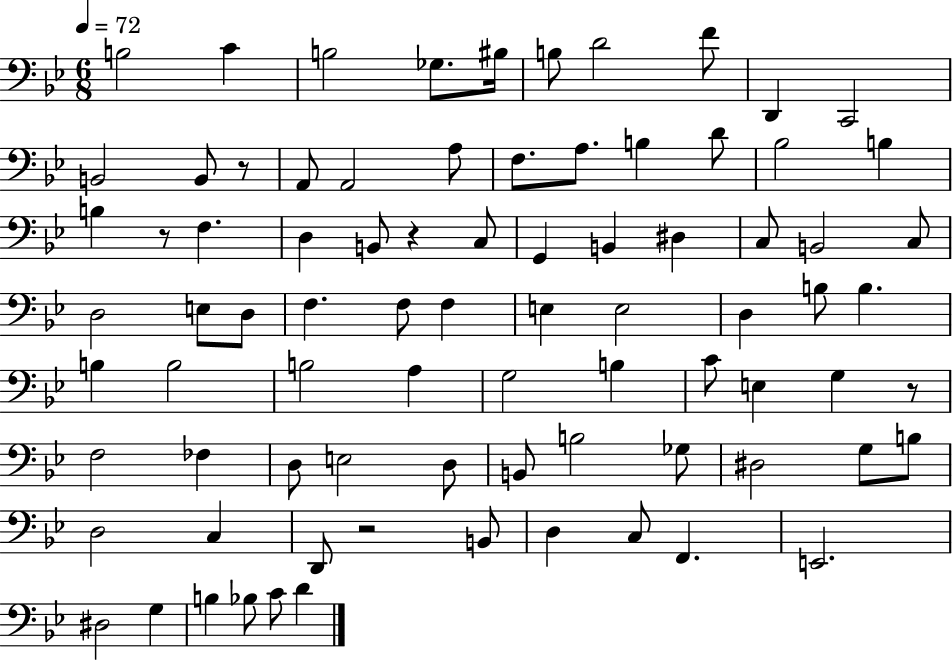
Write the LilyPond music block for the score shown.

{
  \clef bass
  \numericTimeSignature
  \time 6/8
  \key bes \major
  \tempo 4 = 72
  b2 c'4 | b2 ges8. bis16 | b8 d'2 f'8 | d,4 c,2 | \break b,2 b,8 r8 | a,8 a,2 a8 | f8. a8. b4 d'8 | bes2 b4 | \break b4 r8 f4. | d4 b,8 r4 c8 | g,4 b,4 dis4 | c8 b,2 c8 | \break d2 e8 d8 | f4. f8 f4 | e4 e2 | d4 b8 b4. | \break b4 b2 | b2 a4 | g2 b4 | c'8 e4 g4 r8 | \break f2 fes4 | d8 e2 d8 | b,8 b2 ges8 | dis2 g8 b8 | \break d2 c4 | d,8 r2 b,8 | d4 c8 f,4. | e,2. | \break dis2 g4 | b4 bes8 c'8 d'4 | \bar "|."
}